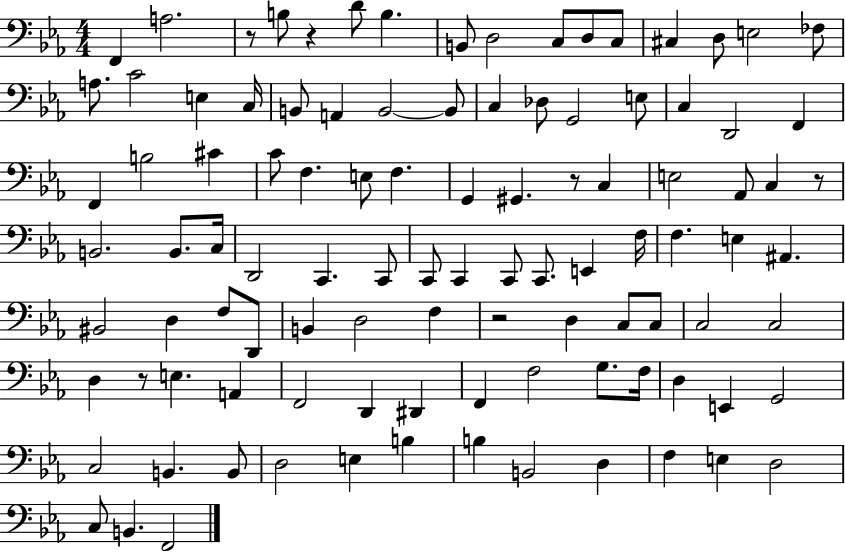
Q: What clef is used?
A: bass